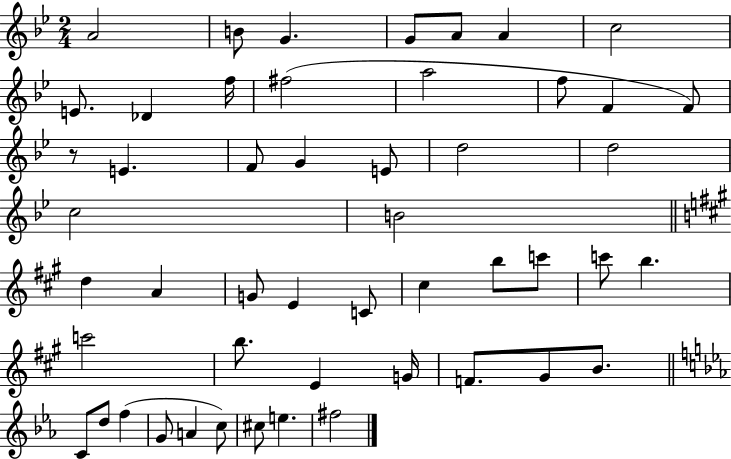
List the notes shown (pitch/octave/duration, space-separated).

A4/h B4/e G4/q. G4/e A4/e A4/q C5/h E4/e. Db4/q F5/s F#5/h A5/h F5/e F4/q F4/e R/e E4/q. F4/e G4/q E4/e D5/h D5/h C5/h B4/h D5/q A4/q G4/e E4/q C4/e C#5/q B5/e C6/e C6/e B5/q. C6/h B5/e. E4/q G4/s F4/e. G#4/e B4/e. C4/e D5/e F5/q G4/e A4/q C5/e C#5/e E5/q. F#5/h